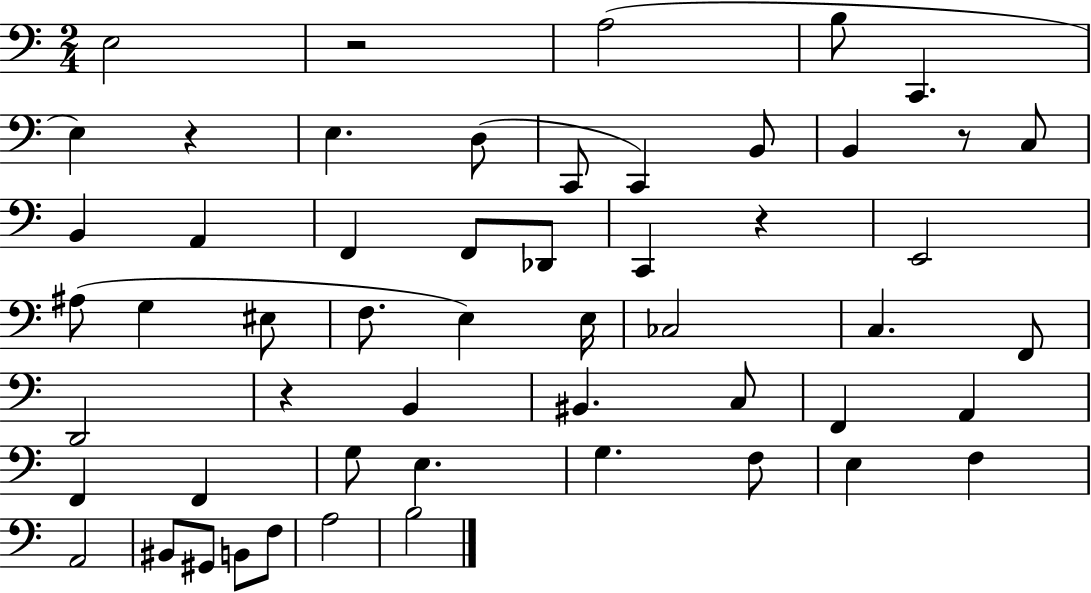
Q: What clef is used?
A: bass